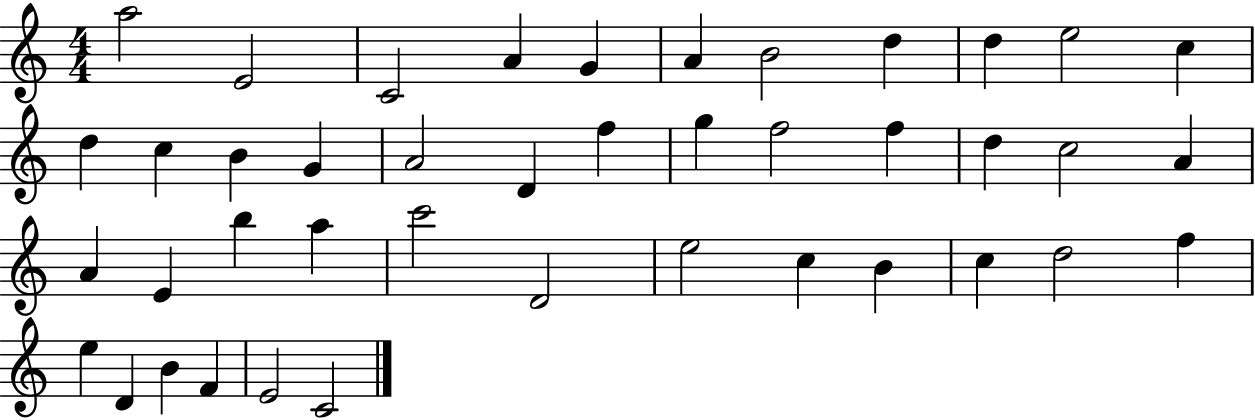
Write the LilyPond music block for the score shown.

{
  \clef treble
  \numericTimeSignature
  \time 4/4
  \key c \major
  a''2 e'2 | c'2 a'4 g'4 | a'4 b'2 d''4 | d''4 e''2 c''4 | \break d''4 c''4 b'4 g'4 | a'2 d'4 f''4 | g''4 f''2 f''4 | d''4 c''2 a'4 | \break a'4 e'4 b''4 a''4 | c'''2 d'2 | e''2 c''4 b'4 | c''4 d''2 f''4 | \break e''4 d'4 b'4 f'4 | e'2 c'2 | \bar "|."
}